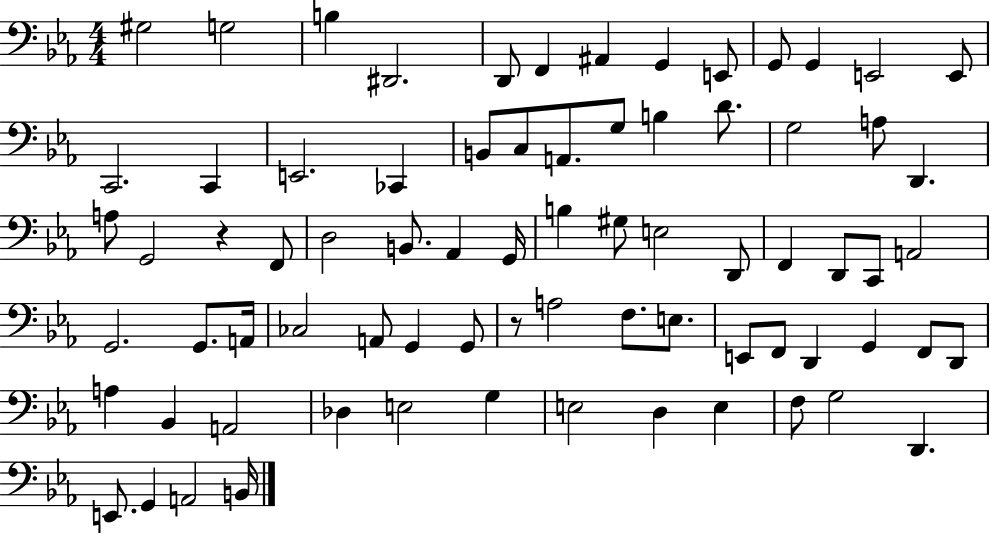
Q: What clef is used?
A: bass